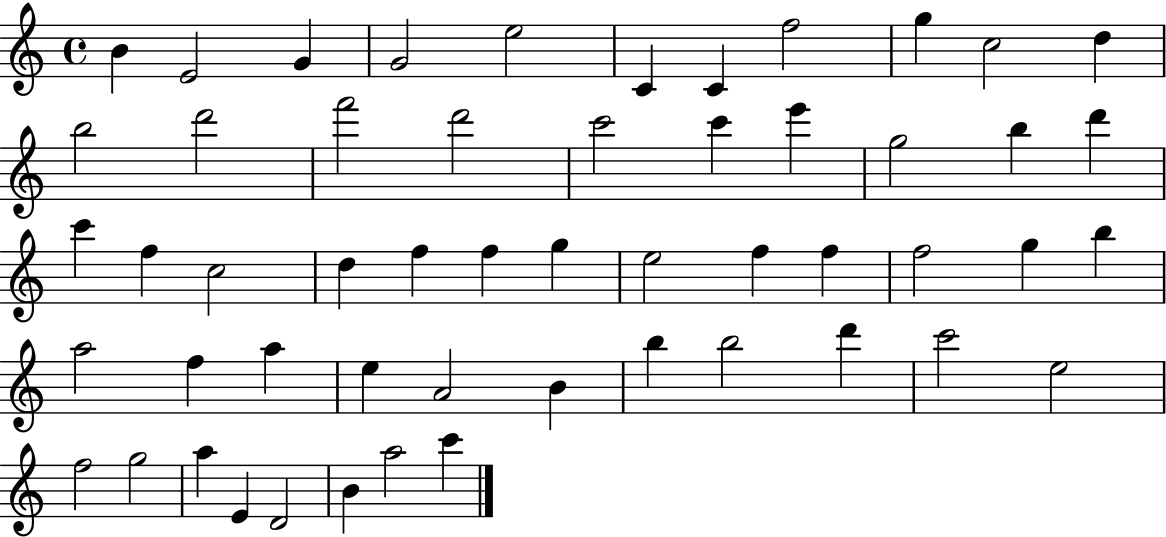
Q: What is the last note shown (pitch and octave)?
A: C6